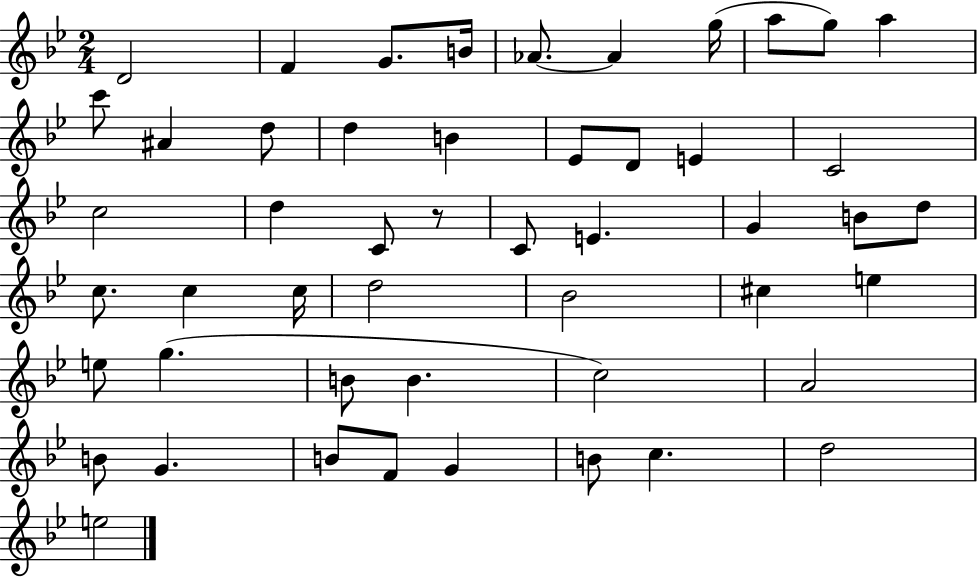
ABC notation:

X:1
T:
M:2/4
L:1/8
K:Bb
D4 | F2 G3/2 =B/2 | _A3/2- _A2 (g/2 | a g) a2 |
c' ^A2 d | d2 =B2 | E D =E2 | C4 |
c4 | d2 C z | C =E3 | G2 =B d |
c3/2 c2 c/2 | d4 | B4 | ^c2 =e2 |
=e (g3 | =B =B3 | c4) | A4 |
=B G3 | =B F G2 | =B c3 | d4 |
=e4 |]